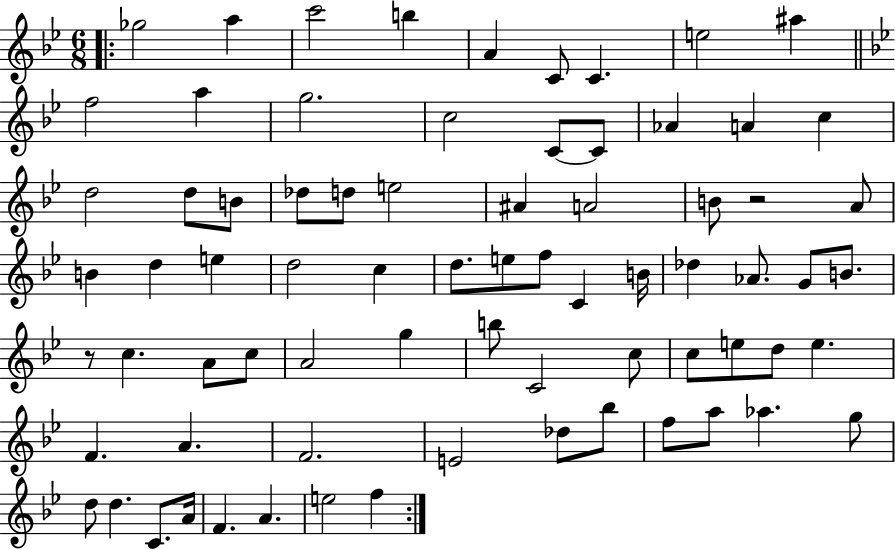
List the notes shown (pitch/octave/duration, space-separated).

Gb5/h A5/q C6/h B5/q A4/q C4/e C4/q. E5/h A#5/q F5/h A5/q G5/h. C5/h C4/e C4/e Ab4/q A4/q C5/q D5/h D5/e B4/e Db5/e D5/e E5/h A#4/q A4/h B4/e R/h A4/e B4/q D5/q E5/q D5/h C5/q D5/e. E5/e F5/e C4/q B4/s Db5/q Ab4/e. G4/e B4/e. R/e C5/q. A4/e C5/e A4/h G5/q B5/e C4/h C5/e C5/e E5/e D5/e E5/q. F4/q. A4/q. F4/h. E4/h Db5/e Bb5/e F5/e A5/e Ab5/q. G5/e D5/e D5/q. C4/e. A4/s F4/q. A4/q. E5/h F5/q